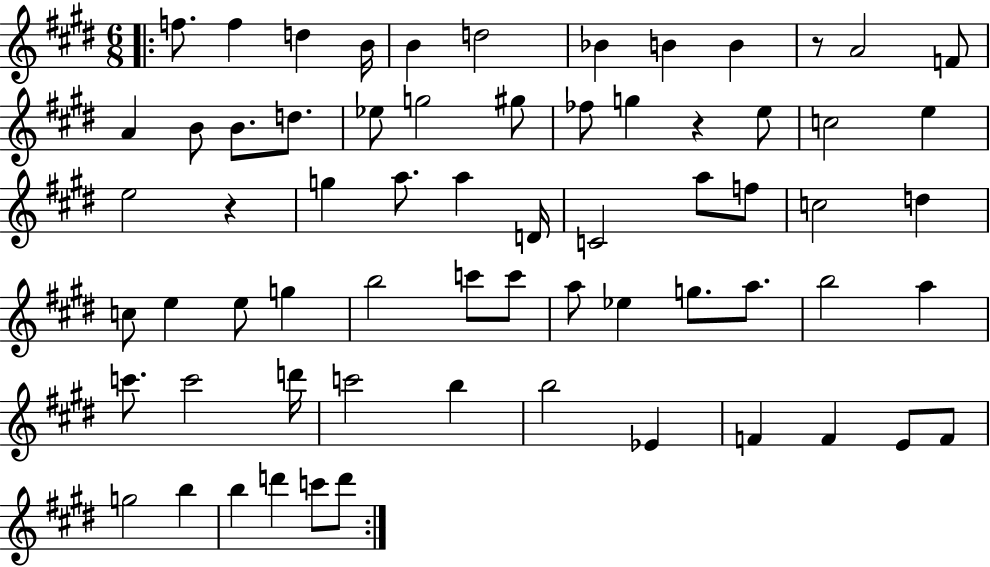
X:1
T:
M:6/8
L:1/8
K:E
|: =f3/2 =f2 =d2 B/2 | B2 =d4 | _B2 =B2 =B2 | z A4 =F |
A2 B B3/2 =d3/2 | _e =g4 ^g | _f =g2 z2 e | =c4 e2 |
e4 z2 | =g2 a3/2 a2 =D/2 | =C4 a =f | =c4 =d2 |
=c e2 e =g2 | b4 =c' =c' | a _e2 =g3/2 a3/2 | b4 a2 |
=c'3/2 =c'4 =d'/2 | =c'4 b2 | b4 _E2 | =F2 =F2 E =F |
=g4 b2 | b2 =d'2 =c' =d' :|